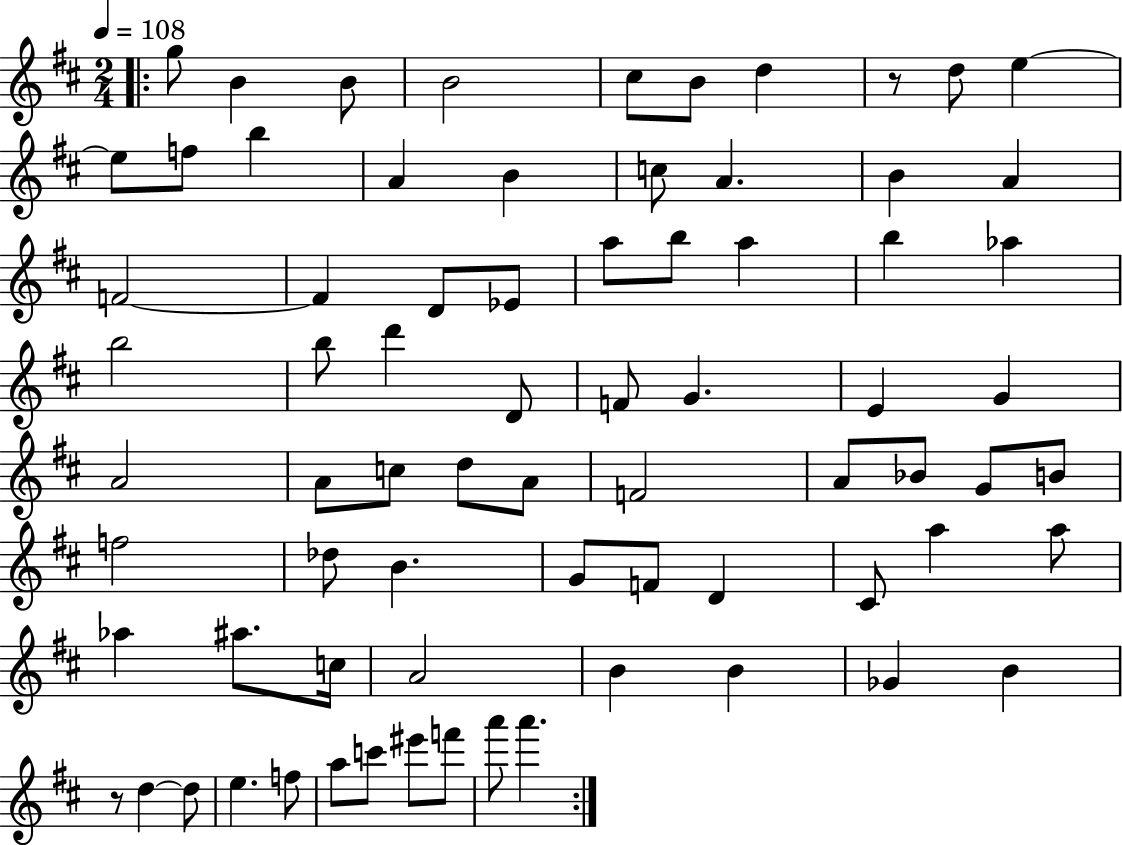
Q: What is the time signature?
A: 2/4